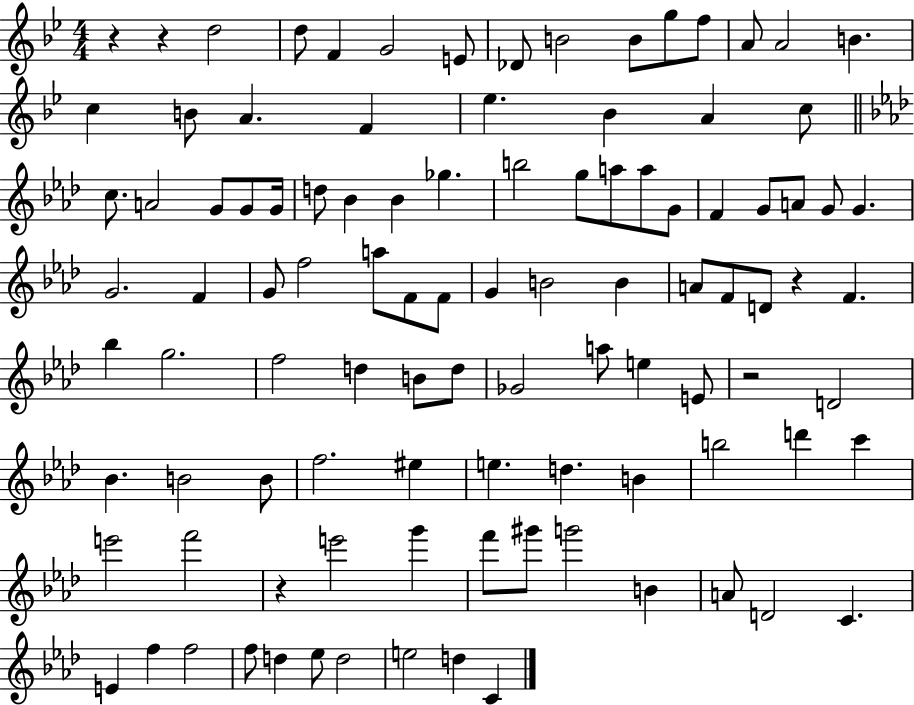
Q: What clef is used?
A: treble